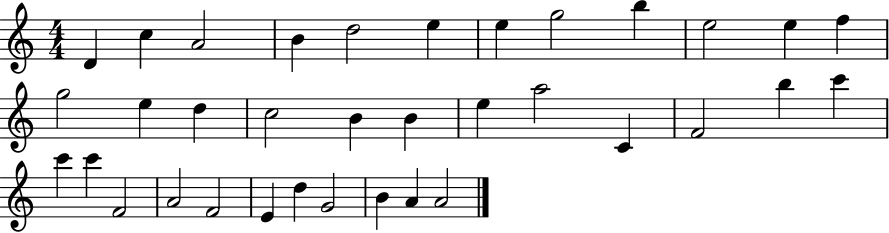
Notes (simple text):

D4/q C5/q A4/h B4/q D5/h E5/q E5/q G5/h B5/q E5/h E5/q F5/q G5/h E5/q D5/q C5/h B4/q B4/q E5/q A5/h C4/q F4/h B5/q C6/q C6/q C6/q F4/h A4/h F4/h E4/q D5/q G4/h B4/q A4/q A4/h